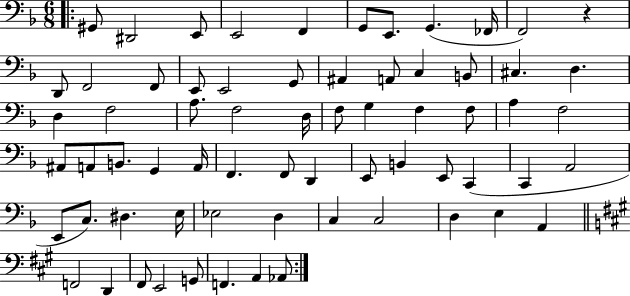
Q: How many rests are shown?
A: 1